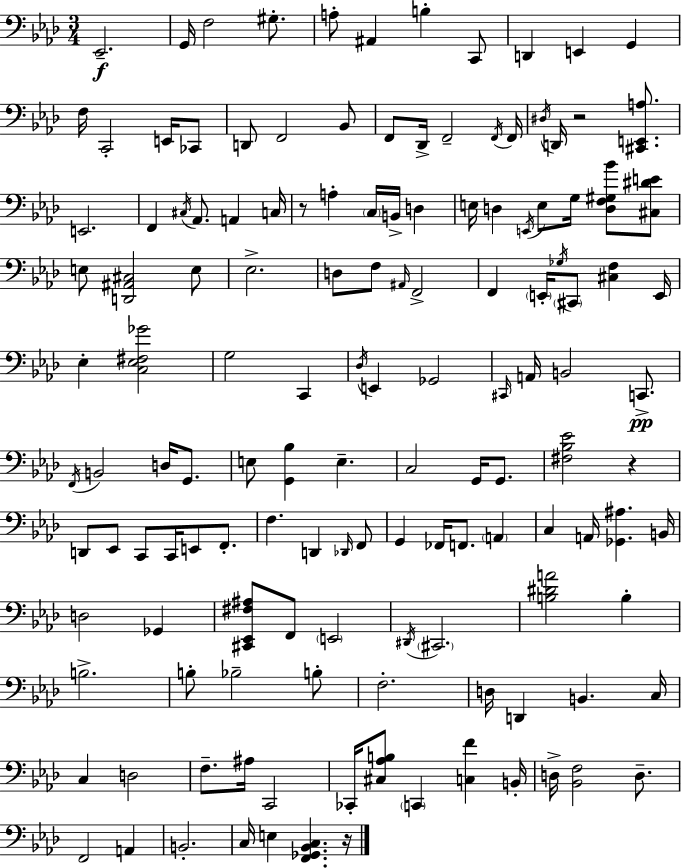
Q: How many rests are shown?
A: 4